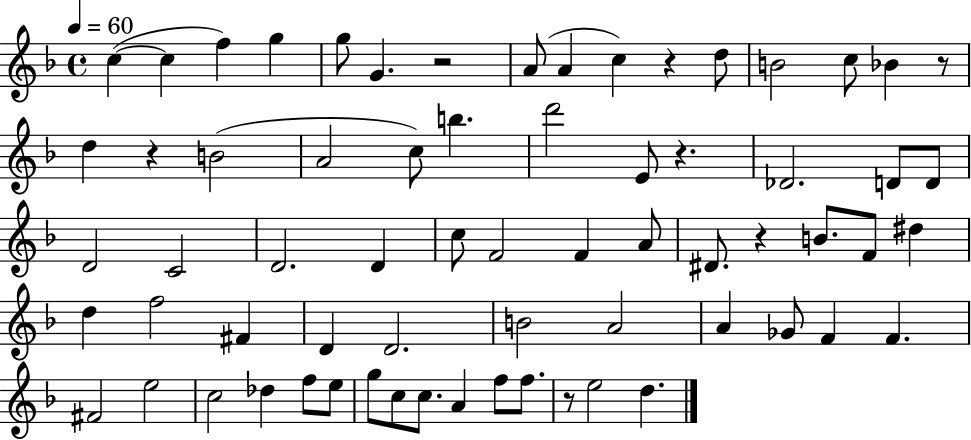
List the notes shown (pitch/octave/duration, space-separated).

C5/q C5/q F5/q G5/q G5/e G4/q. R/h A4/e A4/q C5/q R/q D5/e B4/h C5/e Bb4/q R/e D5/q R/q B4/h A4/h C5/e B5/q. D6/h E4/e R/q. Db4/h. D4/e D4/e D4/h C4/h D4/h. D4/q C5/e F4/h F4/q A4/e D#4/e. R/q B4/e. F4/e D#5/q D5/q F5/h F#4/q D4/q D4/h. B4/h A4/h A4/q Gb4/e F4/q F4/q. F#4/h E5/h C5/h Db5/q F5/e E5/e G5/e C5/e C5/e. A4/q F5/e F5/e. R/e E5/h D5/q.